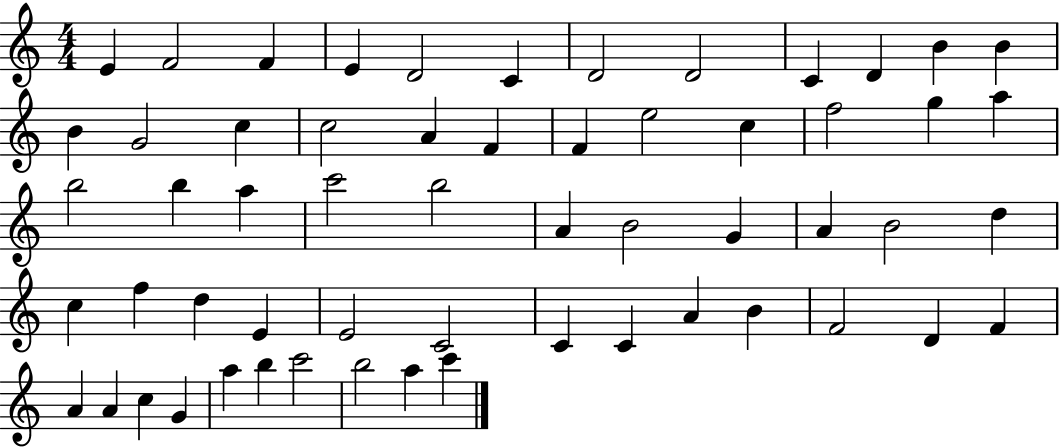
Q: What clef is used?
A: treble